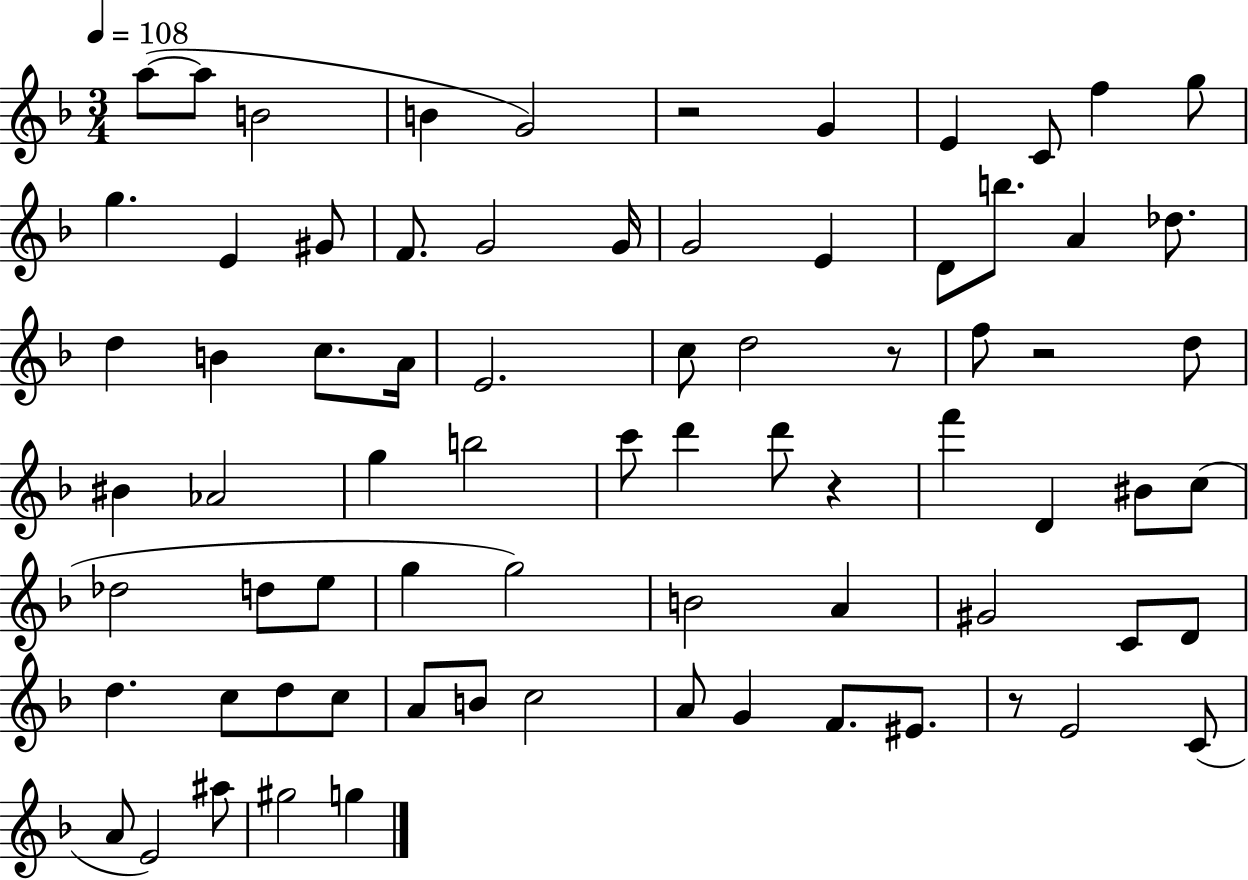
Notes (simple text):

A5/e A5/e B4/h B4/q G4/h R/h G4/q E4/q C4/e F5/q G5/e G5/q. E4/q G#4/e F4/e. G4/h G4/s G4/h E4/q D4/e B5/e. A4/q Db5/e. D5/q B4/q C5/e. A4/s E4/h. C5/e D5/h R/e F5/e R/h D5/e B#4/q Ab4/h G5/q B5/h C6/e D6/q D6/e R/q F6/q D4/q B#4/e C5/e Db5/h D5/e E5/e G5/q G5/h B4/h A4/q G#4/h C4/e D4/e D5/q. C5/e D5/e C5/e A4/e B4/e C5/h A4/e G4/q F4/e. E#4/e. R/e E4/h C4/e A4/e E4/h A#5/e G#5/h G5/q